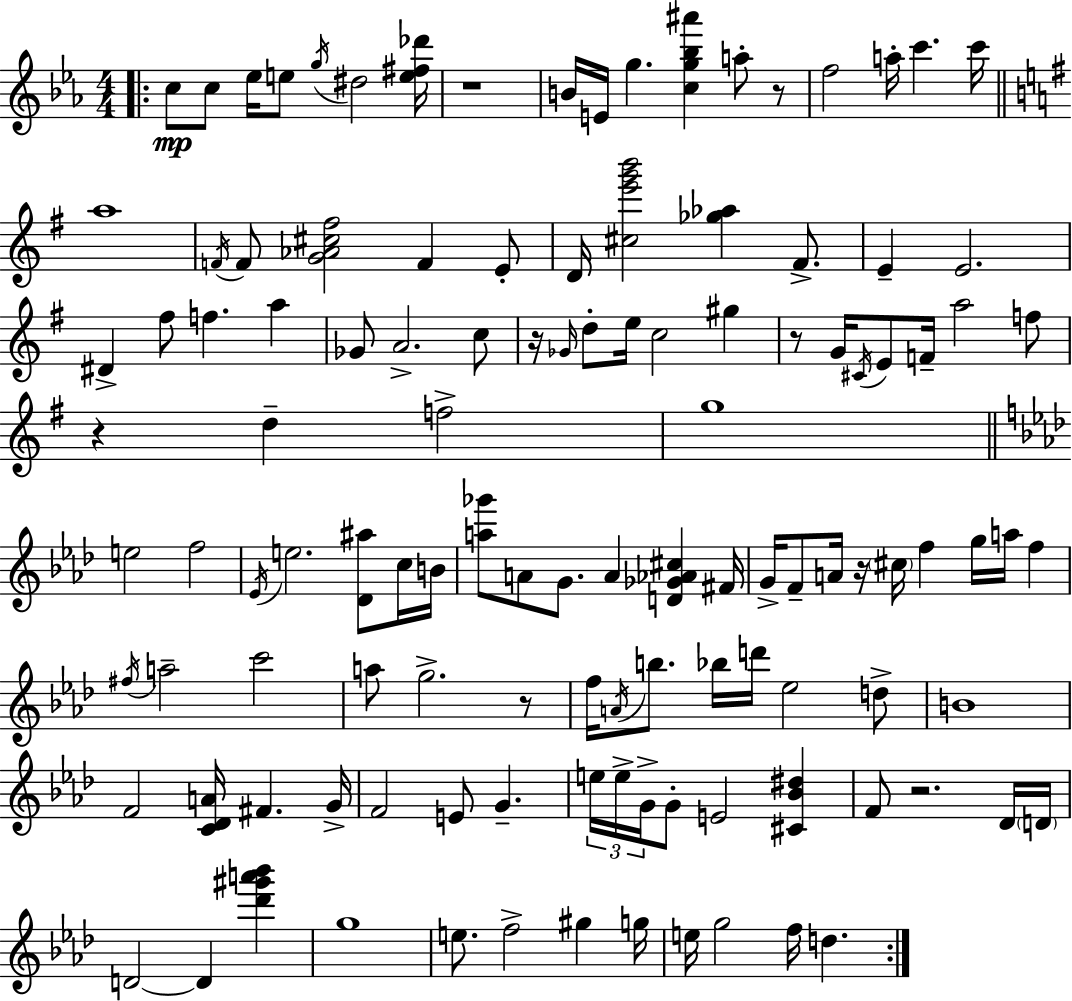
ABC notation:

X:1
T:
M:4/4
L:1/8
K:Eb
|: !mp!c c e/2 =e {/g/2} ^d4 [=e^f_d']/2 | z8 | =B/2 =E/2 g3 [cg_b^a']2 .=a z | f4 .=a/2 c'3 c'/2 ||
K:Em
a8 | {/=F/2} =F [G_A^c^f]4 =F2 .E | D/2 [^ce'g'b']4 [_g_a]2 !accent!F3/2 | !tenuto!E2 E6 |
!accent!^D2 f =f3 a2 | _G !accent!A6 c | z/2 {_G/2} .d e/2 c4 ^g2 | z G/2 {/^C/2} E !tenuto!=F/2 a4 =f |
z2 !tenuto!d2 !accent!=f4 | g8 ||
K:Ab
=e4 f4 | {/E/2} =e6 [D^a] c/2 =B/2 | [=a_g'] =A =G3/2 =A2 [=D_G_A^c]2 ^F/2 | !accent!G/2 !tenuto!F =A/2 z/2 ^c/2 f2 g/2 =a/2 f2 |
{/^f/2} !tenuto!=a4 c'4 | =a !accent!g6 z | f/2 {/=A/2} =b3/2 _b/2 =d'/2 e4 !accent!=d | =B8 |
F4 [CD=A]/2 ^F3 !accent!G/2 | F4 =E !tenuto!G3 | (3=e/2 !accent!=e/2 !accent!G/2 .G =E4 [^CB^d]2 | F z6 D/2 =D/2 |
=D4- =D2 [_d'^g'=a'b']2 | g8 | =e3/2 !accent!f4 ^g2 =g/2 | =e/2 g4 f/2 =d3 :|